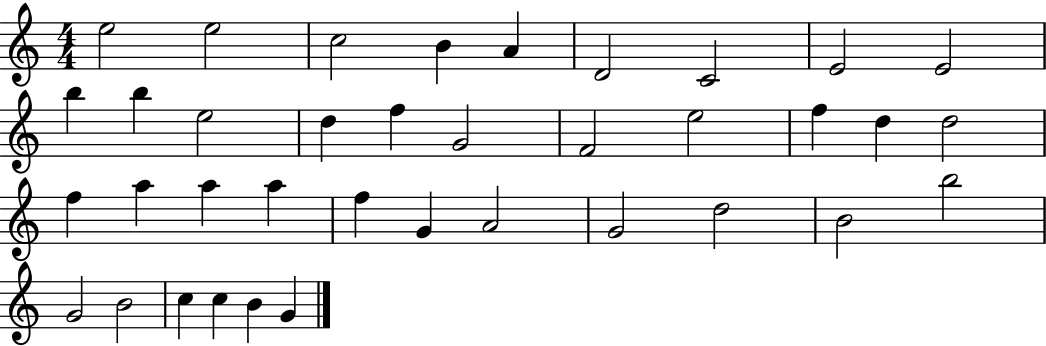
{
  \clef treble
  \numericTimeSignature
  \time 4/4
  \key c \major
  e''2 e''2 | c''2 b'4 a'4 | d'2 c'2 | e'2 e'2 | \break b''4 b''4 e''2 | d''4 f''4 g'2 | f'2 e''2 | f''4 d''4 d''2 | \break f''4 a''4 a''4 a''4 | f''4 g'4 a'2 | g'2 d''2 | b'2 b''2 | \break g'2 b'2 | c''4 c''4 b'4 g'4 | \bar "|."
}